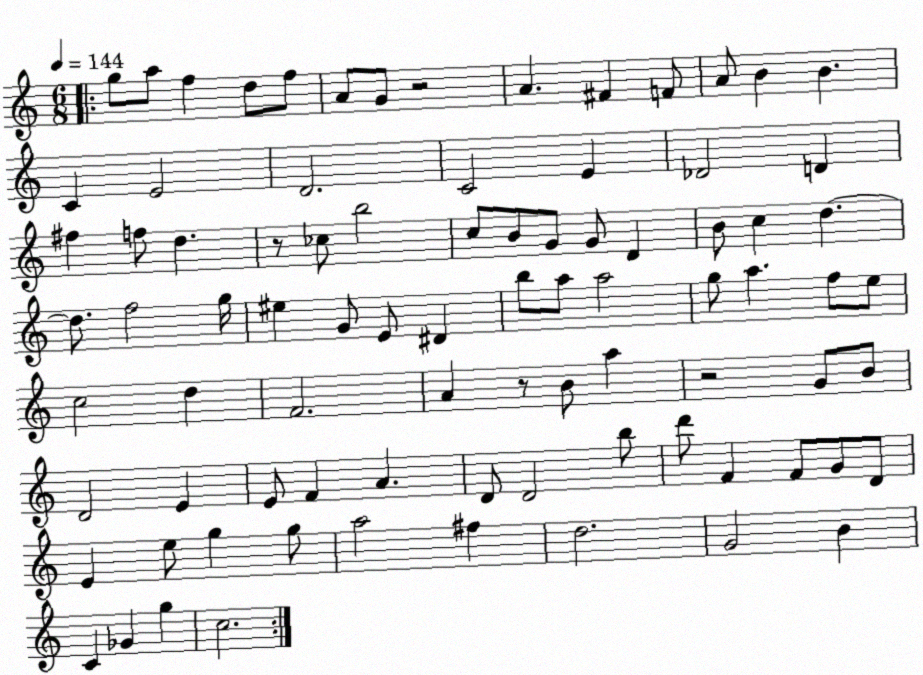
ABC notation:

X:1
T:
M:6/8
L:1/8
Q:1/4=144
K:C
|: g a f2 d f | A G z4 | A3 ^F2 =F | A B2 B3 |
C2 E4 | D6 | C4 E2 | _D4 =D2 |
^f2 =f d3 | z _c b4 | c B G G D2 | B c2 d3- |
d3/2 f4 g/2 | ^e2 G =E ^D2 | b a a4 | g a3 f e |
c4 d2 | F6 | A2 z B a2 | z4 G B |
D4 E2 | E F2 A3 | D D4 b | d' F2 F G D |
E2 e g2 g | a4 ^f2 | d6 | G4 B2 |
C2 _G2 =g2 | c6 :|